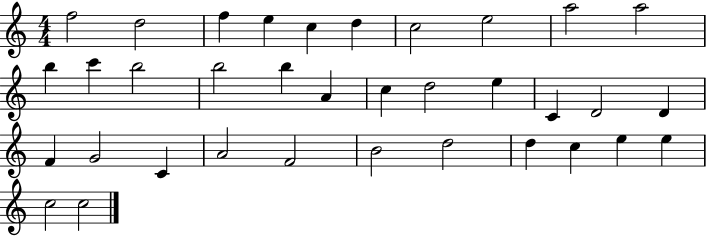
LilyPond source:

{
  \clef treble
  \numericTimeSignature
  \time 4/4
  \key c \major
  f''2 d''2 | f''4 e''4 c''4 d''4 | c''2 e''2 | a''2 a''2 | \break b''4 c'''4 b''2 | b''2 b''4 a'4 | c''4 d''2 e''4 | c'4 d'2 d'4 | \break f'4 g'2 c'4 | a'2 f'2 | b'2 d''2 | d''4 c''4 e''4 e''4 | \break c''2 c''2 | \bar "|."
}